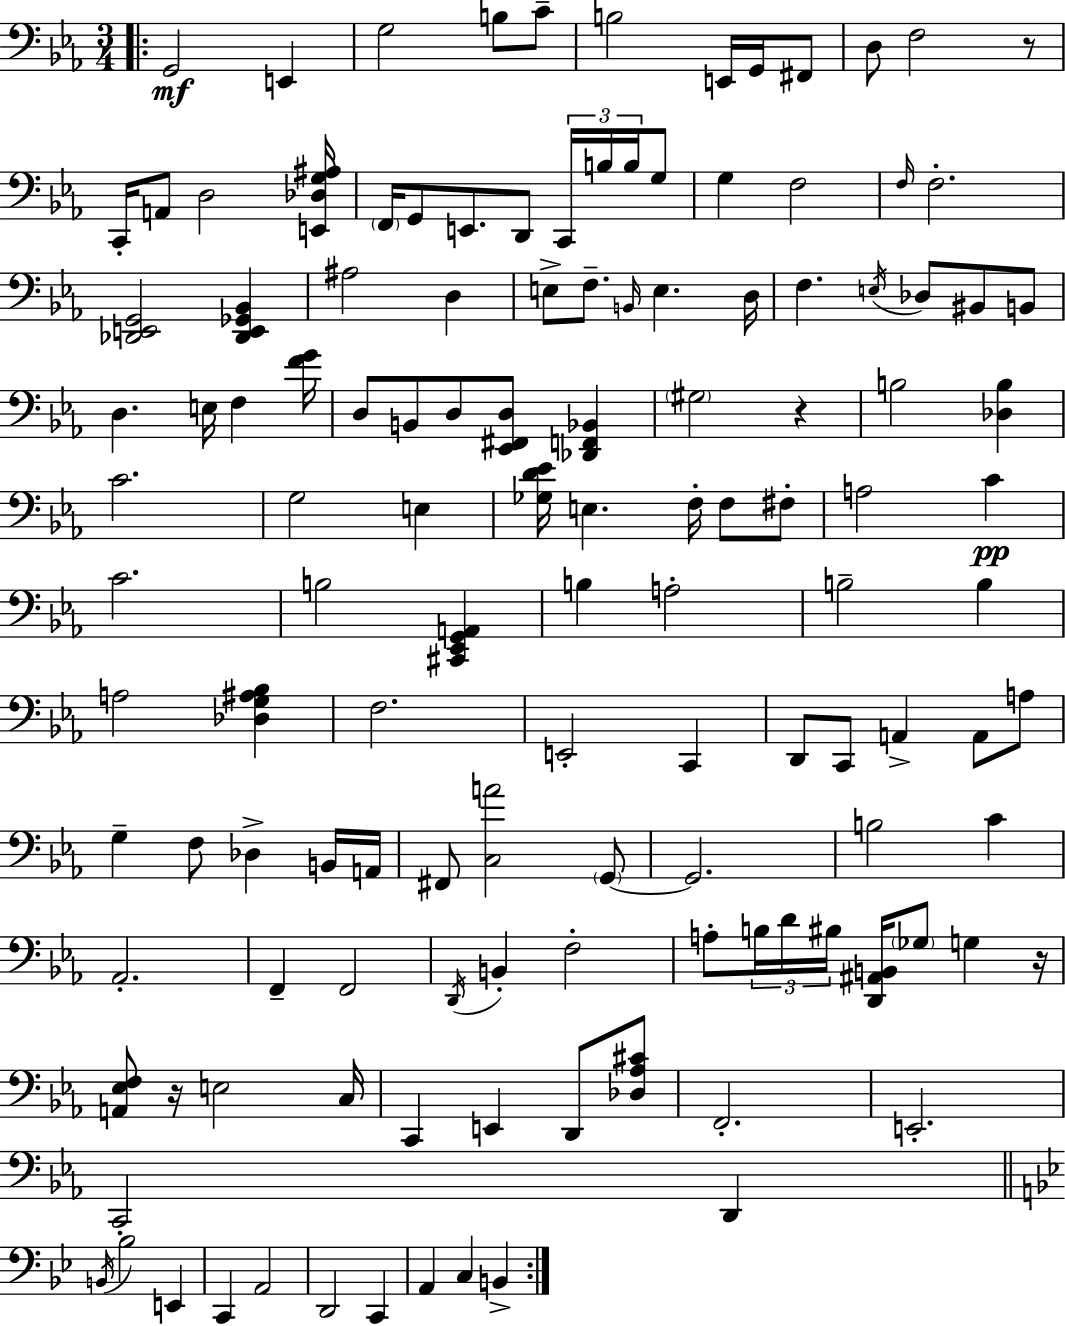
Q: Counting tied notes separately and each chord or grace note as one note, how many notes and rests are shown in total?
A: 129